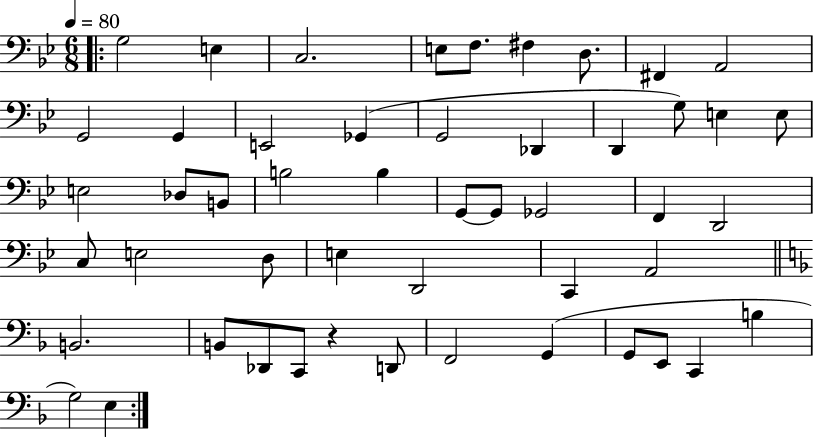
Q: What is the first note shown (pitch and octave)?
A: G3